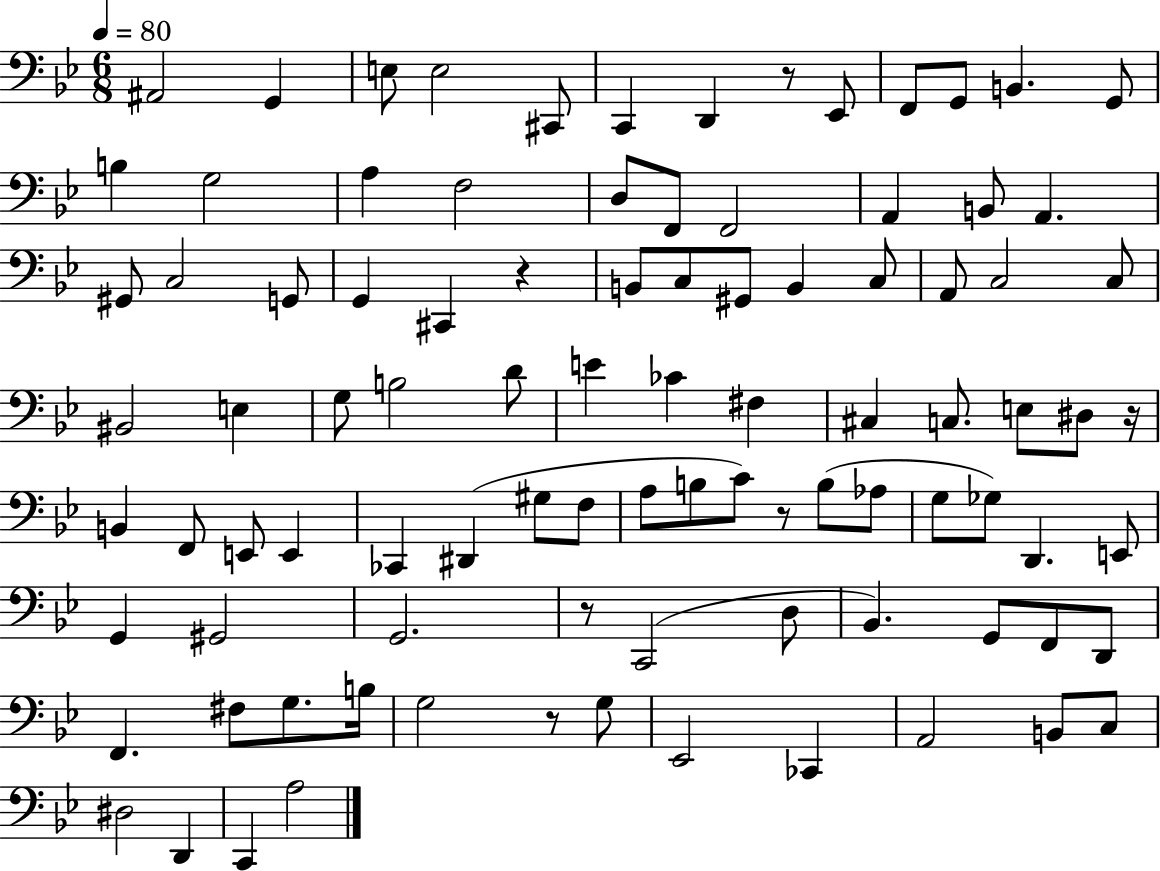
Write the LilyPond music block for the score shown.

{
  \clef bass
  \numericTimeSignature
  \time 6/8
  \key bes \major
  \tempo 4 = 80
  ais,2 g,4 | e8 e2 cis,8 | c,4 d,4 r8 ees,8 | f,8 g,8 b,4. g,8 | \break b4 g2 | a4 f2 | d8 f,8 f,2 | a,4 b,8 a,4. | \break gis,8 c2 g,8 | g,4 cis,4 r4 | b,8 c8 gis,8 b,4 c8 | a,8 c2 c8 | \break bis,2 e4 | g8 b2 d'8 | e'4 ces'4 fis4 | cis4 c8. e8 dis8 r16 | \break b,4 f,8 e,8 e,4 | ces,4 dis,4( gis8 f8 | a8 b8 c'8) r8 b8( aes8 | g8 ges8) d,4. e,8 | \break g,4 gis,2 | g,2. | r8 c,2( d8 | bes,4.) g,8 f,8 d,8 | \break f,4. fis8 g8. b16 | g2 r8 g8 | ees,2 ces,4 | a,2 b,8 c8 | \break dis2 d,4 | c,4 a2 | \bar "|."
}